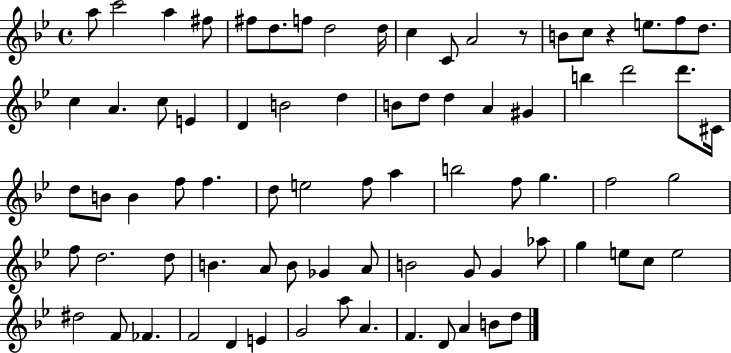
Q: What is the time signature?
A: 4/4